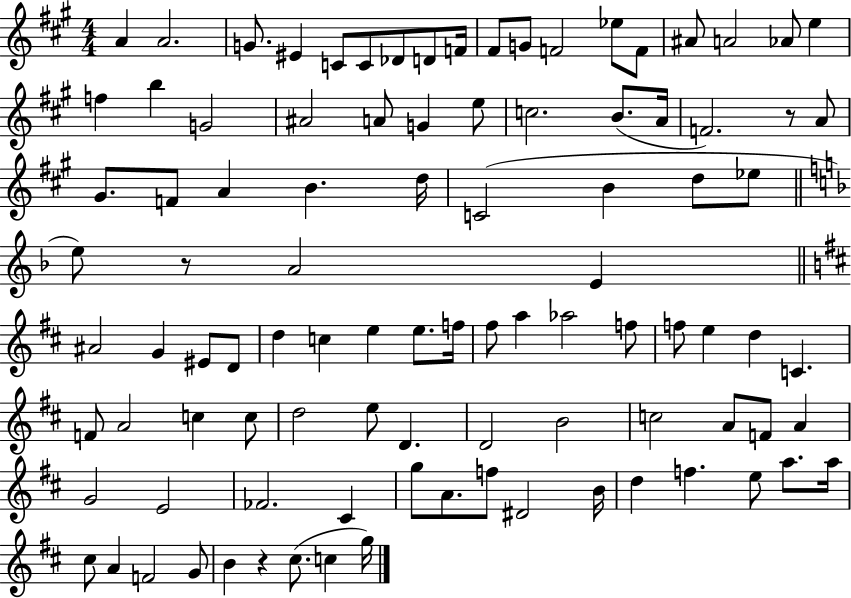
A4/q A4/h. G4/e. E#4/q C4/e C4/e Db4/e D4/e F4/s F#4/e G4/e F4/h Eb5/e F4/e A#4/e A4/h Ab4/e E5/q F5/q B5/q G4/h A#4/h A4/e G4/q E5/e C5/h. B4/e. A4/s F4/h. R/e A4/e G#4/e. F4/e A4/q B4/q. D5/s C4/h B4/q D5/e Eb5/e E5/e R/e A4/h E4/q A#4/h G4/q E#4/e D4/e D5/q C5/q E5/q E5/e. F5/s F#5/e A5/q Ab5/h F5/e F5/e E5/q D5/q C4/q. F4/e A4/h C5/q C5/e D5/h E5/e D4/q. D4/h B4/h C5/h A4/e F4/e A4/q G4/h E4/h Fb4/h. C#4/q G5/e A4/e. F5/e D#4/h B4/s D5/q F5/q. E5/e A5/e. A5/s C#5/e A4/q F4/h G4/e B4/q R/q C#5/e. C5/q G5/s